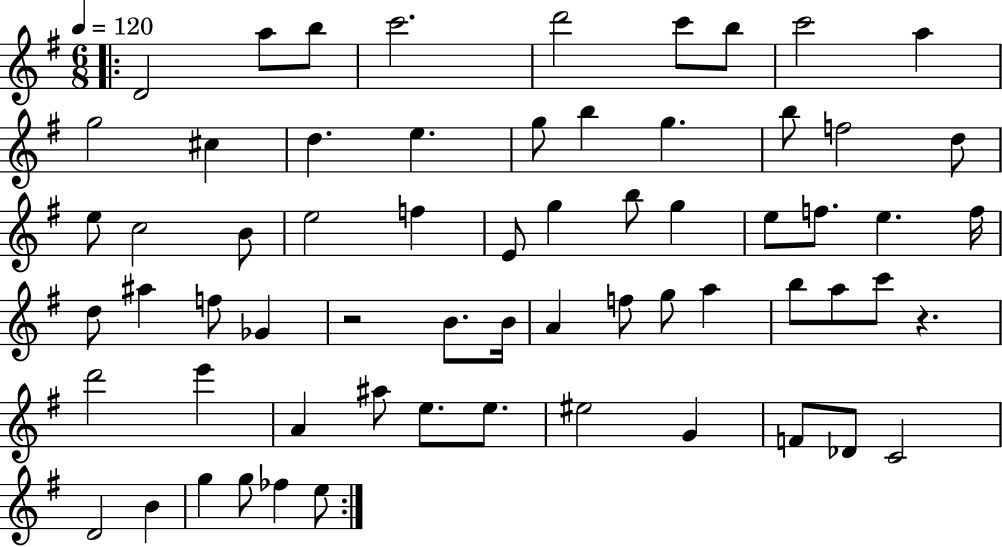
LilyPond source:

{
  \clef treble
  \numericTimeSignature
  \time 6/8
  \key g \major
  \tempo 4 = 120
  \repeat volta 2 { \bar ".|:" d'2 a''8 b''8 | c'''2. | d'''2 c'''8 b''8 | c'''2 a''4 | \break g''2 cis''4 | d''4. e''4. | g''8 b''4 g''4. | b''8 f''2 d''8 | \break e''8 c''2 b'8 | e''2 f''4 | e'8 g''4 b''8 g''4 | e''8 f''8. e''4. f''16 | \break d''8 ais''4 f''8 ges'4 | r2 b'8. b'16 | a'4 f''8 g''8 a''4 | b''8 a''8 c'''8 r4. | \break d'''2 e'''4 | a'4 ais''8 e''8. e''8. | eis''2 g'4 | f'8 des'8 c'2 | \break d'2 b'4 | g''4 g''8 fes''4 e''8 | }
}